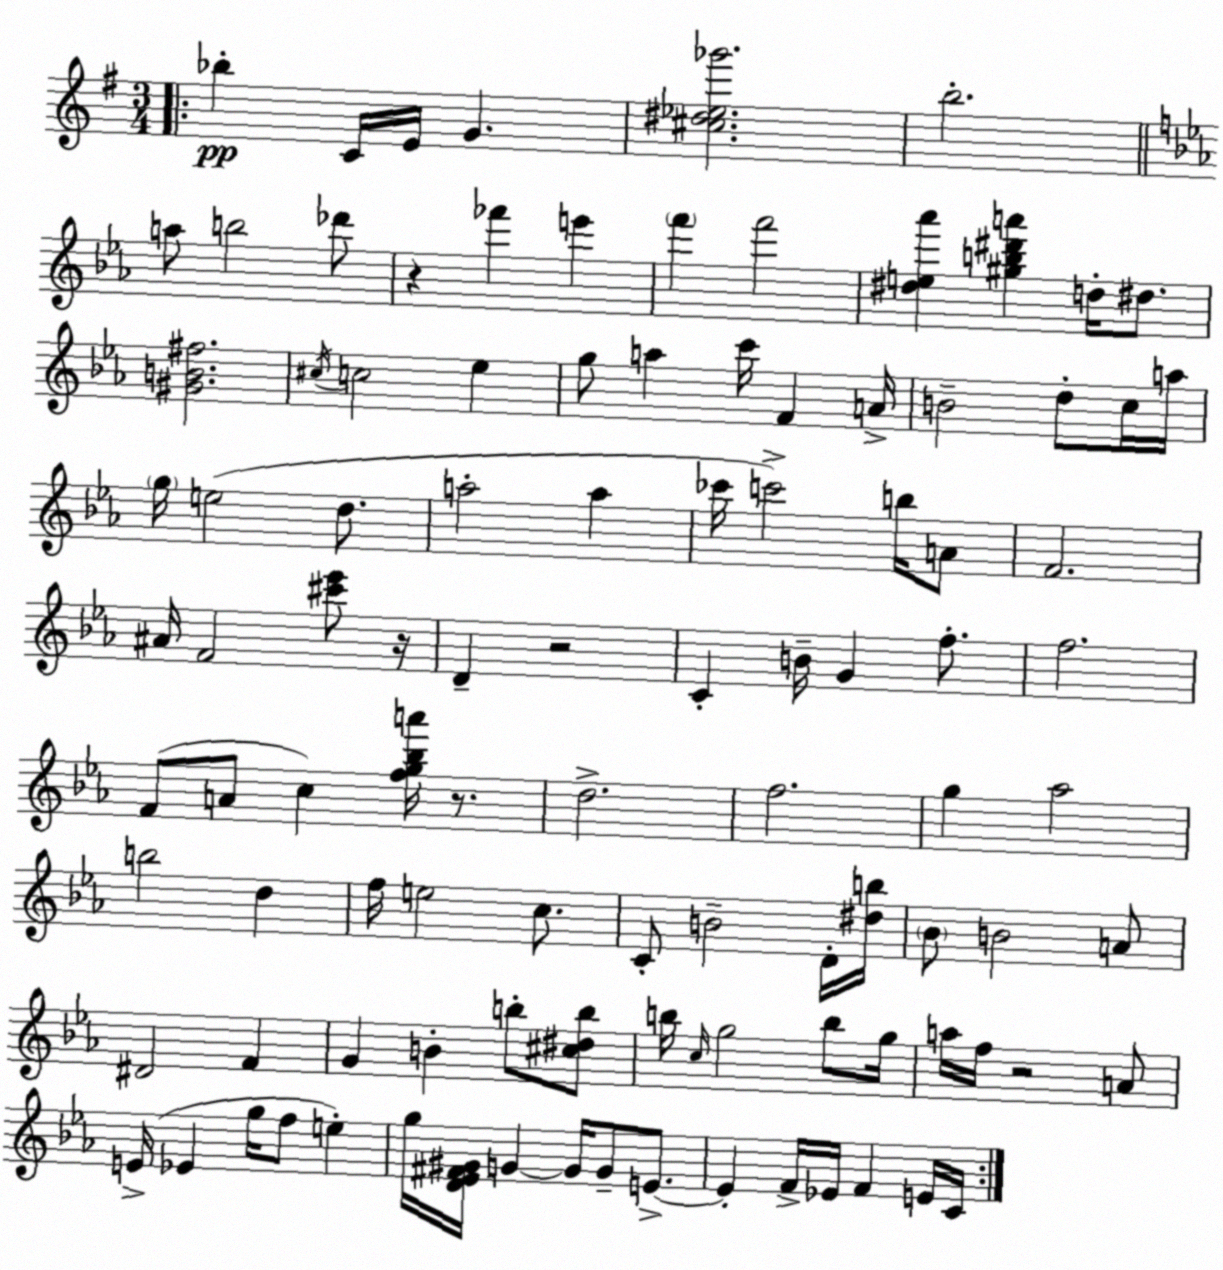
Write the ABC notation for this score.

X:1
T:
M:3/4
L:1/8
K:Em
|: !pp!._b2 C/2 E/2 G3 | [^c^d_e_g']6 | .b6 ||
K:Eb
=a =b4 _d' | z2 _f'2 =e'2 | f'2 f'4 | [^d=ea']2 [^g=b^d'=a']2 .=d/2 ^d3/2 |
[^G=B^f]6 | {/^c/2} =c4 e2 | g =a2 c'/2 F2 !accent!=A/2 | !tenuto!=B4 .d c/2 =a/2 |
g/2 (=e4 d3/2 | .=a4 =a2 | _c'/2 !accent!=c'4) =b/2 =A | F6 |
^A/2 F4 [^c'e'] z/2 | !tenuto!D2 z4 | .C2 !tenuto!=B/2 G2 .f3/2 | f6 |
(F =A c2) [fgb=a']/2 z3/2 | !accent!d6 | f6 | g2 a4 |
=b4 d2 | f/2 =e4 c3/2 | .C !tenuto!=B4 .D/2 [^d=b]/2 | B =B4 =A |
^D4 F2 | G2 .=B2 .=b [^c^d=b] | =b/2 {c/2} g4 =b g/2 | =a/2 f/2 z4 =A |
(!accent!=E/2 _E2 g/2 f .=e2) | g/2 [DE^F^G]/2 =G2- =G/2 !tenuto!=G !accent!=E3/2- | .=E2 !accent!F/2 _E/2 F2 =E/2 C/2 :|